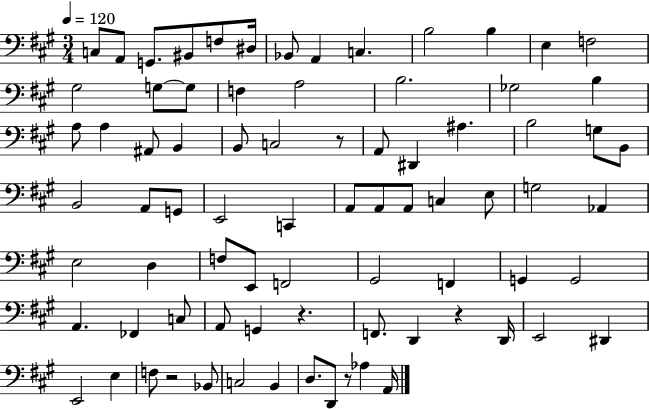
X:1
T:
M:3/4
L:1/8
Q:1/4=120
K:A clef=bass
=C, A,, =G,,3/2 ^B,, =F, ^D,/2 | _B,, A,,2 =C,3 | B,4 B,2 | E,2 =F,4 |
G,4 =G,- =G, | =F,2 A,4 | B,6 | _G,4 B,2 |
A, A,2 ^A,, B,,2 | B,, =C,4 z | A,, ^D,,2 ^A,3 | B,4 =G, B,, |
B,,4 A,, =G,, | E,,4 =C,,2 | A,, A,, A,, =C,2 E, | =G,4 _A,,2 |
E,4 D,2 | =F, E,, =F,,4 | G,,4 =F,,2 | =G,,2 =G,,4 |
A,,3 _F,,2 =C, | A,, =G,,2 z3 | =F,,3/2 D,,2 z2 D,,/2 | E,,4 ^D,,2 |
E,,4 E,2 | =F, z4 _B,, | =C,4 B,,2 | D,3/2 D,, z _A,2 =A,,/2 |]